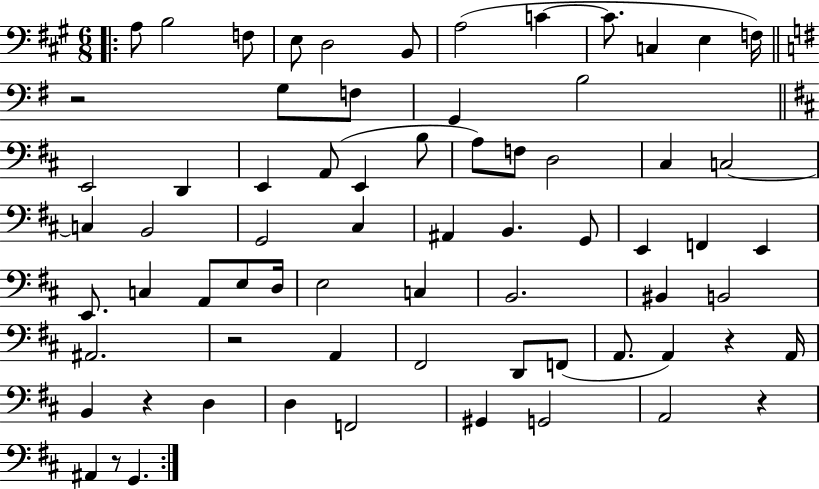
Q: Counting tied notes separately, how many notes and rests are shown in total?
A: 70